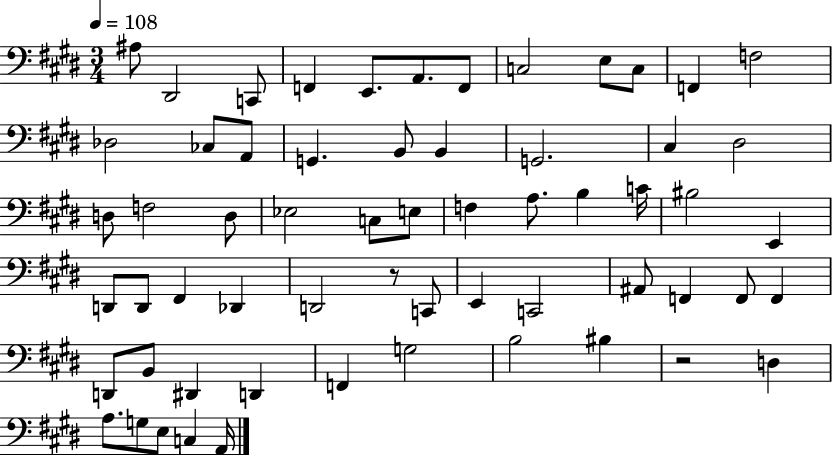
A#3/e D#2/h C2/e F2/q E2/e. A2/e. F2/e C3/h E3/e C3/e F2/q F3/h Db3/h Cb3/e A2/e G2/q. B2/e B2/q G2/h. C#3/q D#3/h D3/e F3/h D3/e Eb3/h C3/e E3/e F3/q A3/e. B3/q C4/s B#3/h E2/q D2/e D2/e F#2/q Db2/q D2/h R/e C2/e E2/q C2/h A#2/e F2/q F2/e F2/q D2/e B2/e D#2/q D2/q F2/q G3/h B3/h B#3/q R/h D3/q A3/e. G3/e E3/e C3/q A2/s